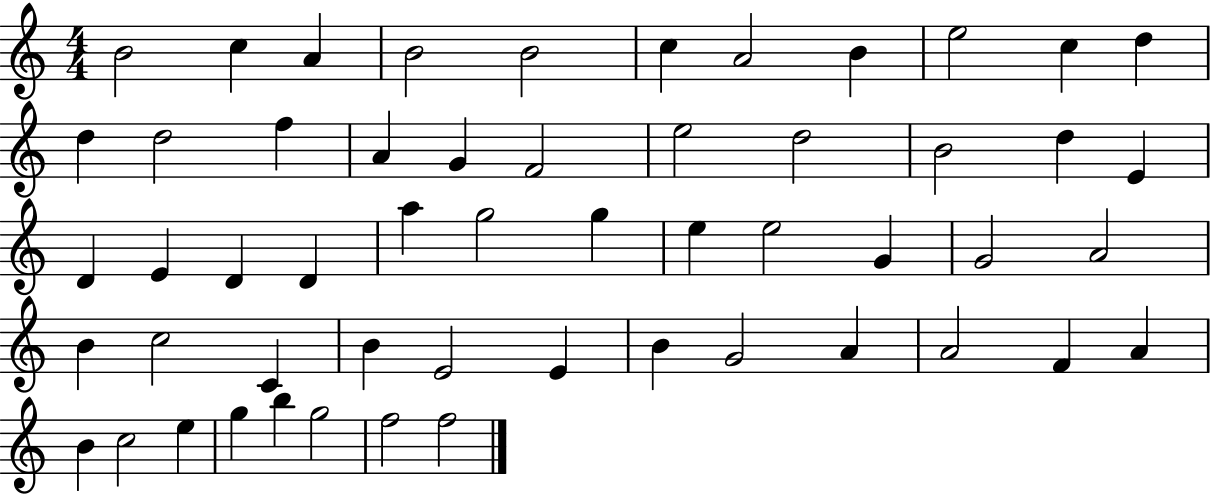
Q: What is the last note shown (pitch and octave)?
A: F5